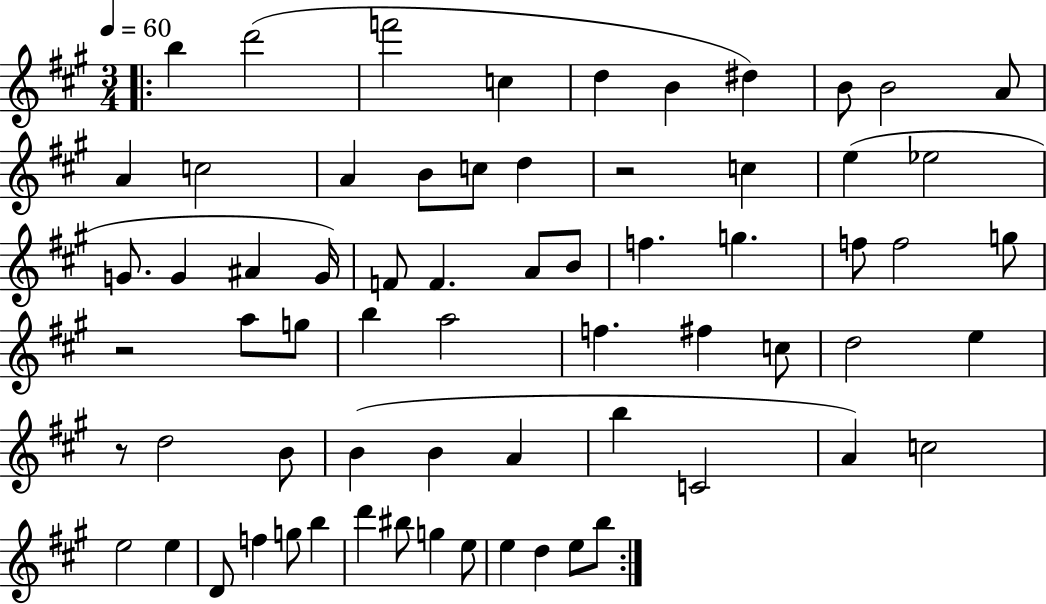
B5/q D6/h F6/h C5/q D5/q B4/q D#5/q B4/e B4/h A4/e A4/q C5/h A4/q B4/e C5/e D5/q R/h C5/q E5/q Eb5/h G4/e. G4/q A#4/q G4/s F4/e F4/q. A4/e B4/e F5/q. G5/q. F5/e F5/h G5/e R/h A5/e G5/e B5/q A5/h F5/q. F#5/q C5/e D5/h E5/q R/e D5/h B4/e B4/q B4/q A4/q B5/q C4/h A4/q C5/h E5/h E5/q D4/e F5/q G5/e B5/q D6/q B#5/e G5/q E5/e E5/q D5/q E5/e B5/e